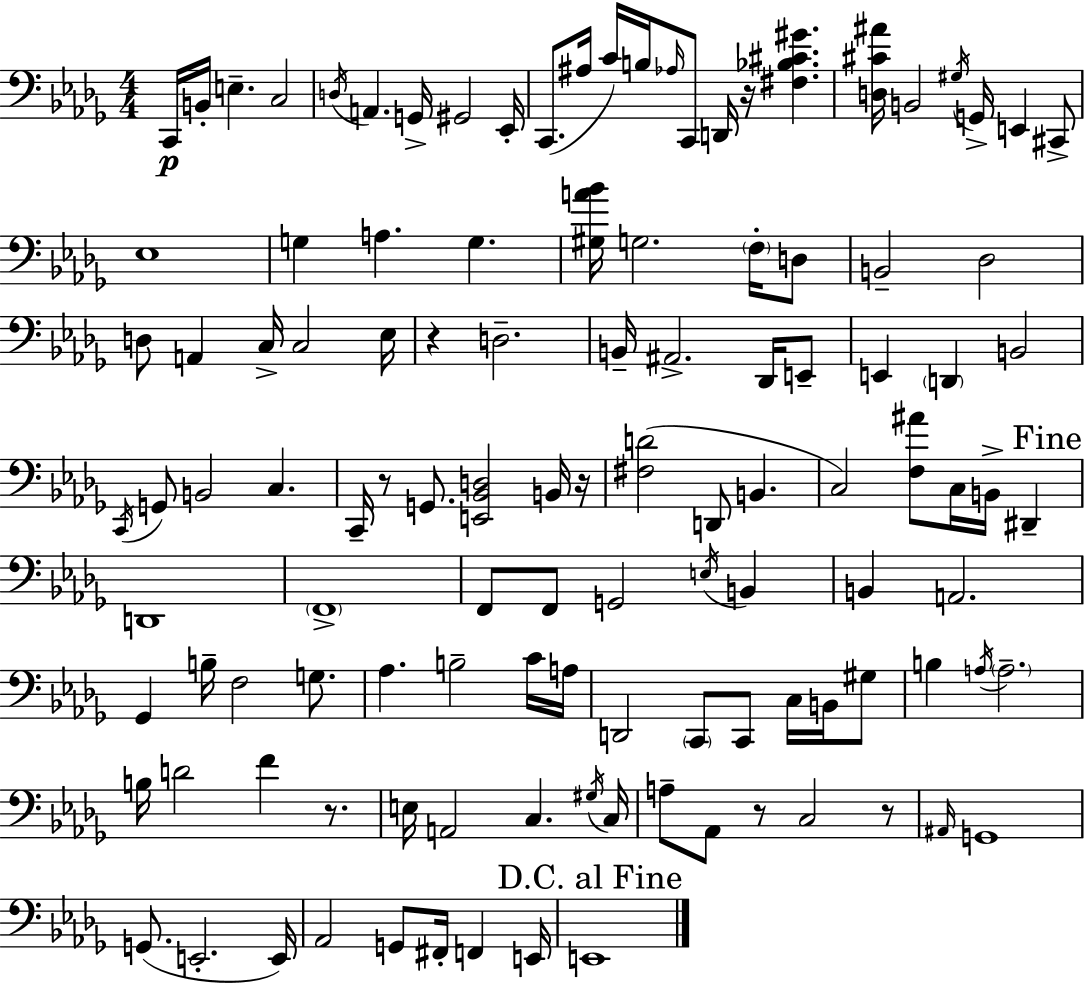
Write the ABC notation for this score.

X:1
T:
M:4/4
L:1/8
K:Bbm clef=bass
!p!C,,/2 .=B,,/2 !tenuto!=E,3 C,4 | {/=D,/2} =A,,3 !accent!=G,,/2 ^G,,4 .E,,/2 | (C,,3/2 ^A,/2 C/2) =B,/2 {_A,/2} C,, =D,,/2 z/2 [^F,_B,^C^G]3 | [=D,^C^A]/2 =B,,4 {/^G,/2} !accent!=G,,/2 =E,,2 !accent!^C,, |
E,8 | =G,2 =A,3 =G,3 | [^G,=AB]/2 =G,6 .F,/2 =D, | !tenuto!=B,,4 D,4 |
=D, =A,,2 !accent!C,/2 C,4 E,/2 | z2 !tenuto!=D,6 | !tenuto!=B,,/2 !accent!^A,,6 D,,/2 !tenuto!=E,, | =E,,2 =D,,2 =B,,4 |
{/C,,/2} =G,, =B,,4 C,3 | !tenuto!C,,/2 z =G,,3/2 [=E,,B,,=D,]4 =B,,/2 z/2 | ([^F,=D]4 =D,, =B,,3 | C,4) [F,^A] C,/2 !accent!=B,,/2 !tenuto!^D,,2 "^Fine"|
=D,,8 | !accent!F,,8 | F,, F,, =G,,4 {/=E,/2} =B,,2 | =B,,2 =A,,6 |
G,,2 !tenuto!=B,/2 F,4 =G,3/2 | A,3 !tenuto!=B,4 C/2 =A,/2 | =D,,4 C,, C,, C,/2 =B,,/2 ^G, | =B,2 {/=A,/2} !tenuto!=A,6 |
=B,/2 =D4 F2 z3/2 | =E,/2 =A,,4 C,3 {/^G,/2} C,/2 | !tenuto!=A, _A,, z C,4 z | {^A,,/2} =G,,8 |
(=G,,3/2 .=E,,6 =E,,/2) | A,,4 =G,, .^F,,/2 =F,,2 =E,,/2 | =E,,8 "^D.C. al Fine"|]